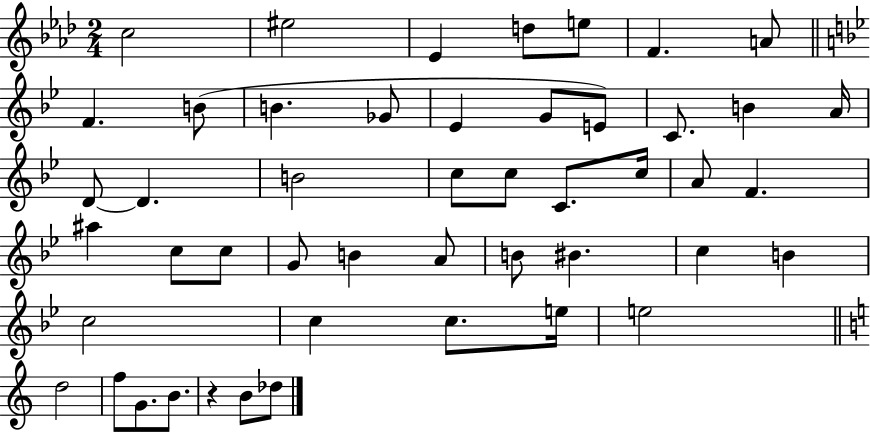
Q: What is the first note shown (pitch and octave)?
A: C5